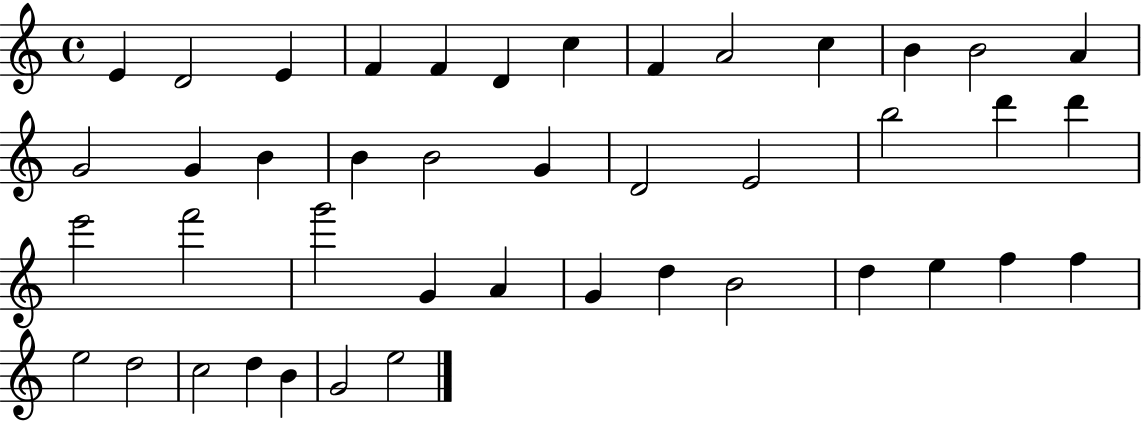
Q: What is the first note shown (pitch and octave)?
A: E4